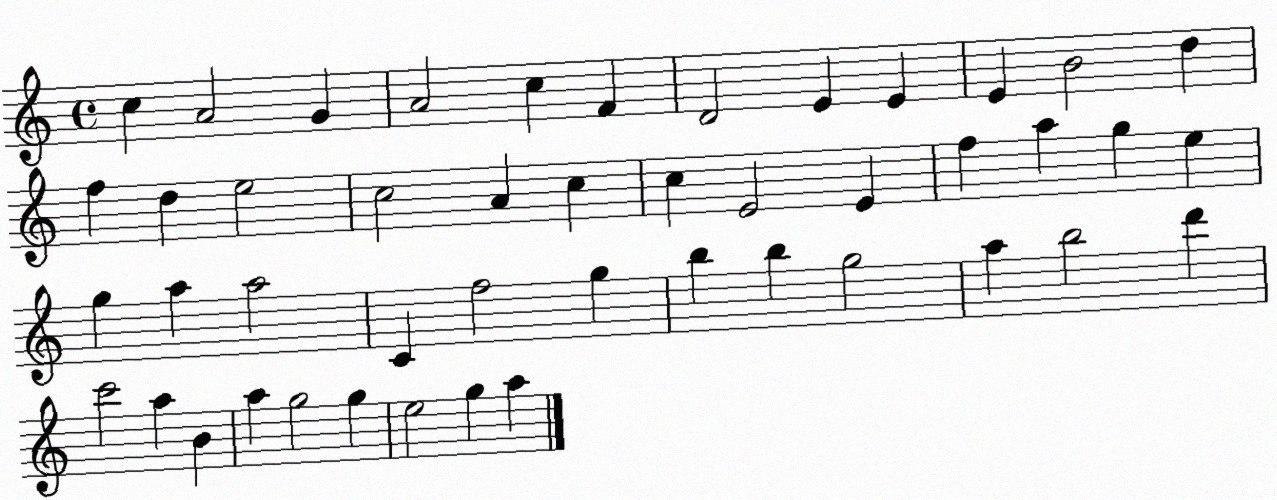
X:1
T:
M:C
L:1/8
K:C
c2 A4 G2 | A4 c2 F2 | D4 E2 E2 | E2 B4 d2 |
f2 d2 e4 | c4 A2 c2 | c2 E4 E2 | f2 a2 g2 e2 |
g2 a2 a4 | C2 f4 g2 | b2 b2 g4 | a2 b4 d'2 |
c'4 a2 B2 | a2 g4 g2 | e4 g2 a2 |]